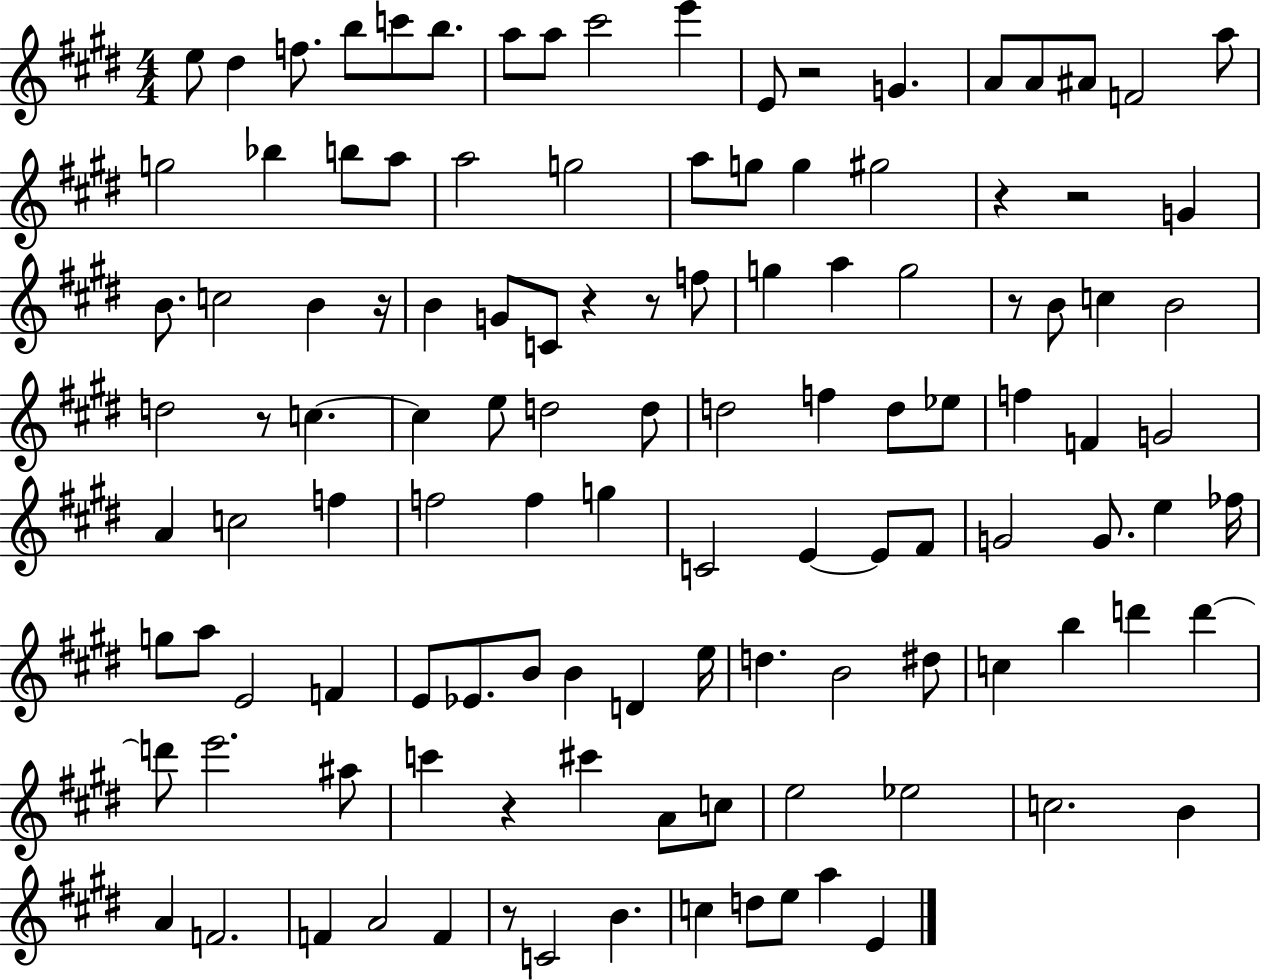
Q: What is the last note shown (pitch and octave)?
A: E4